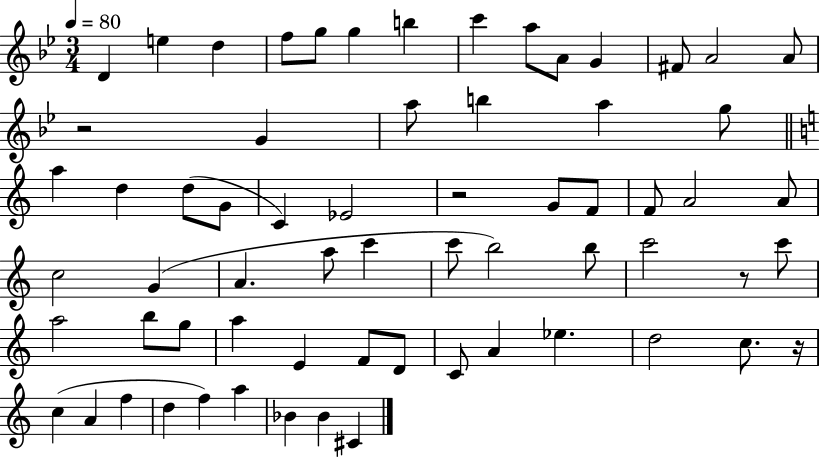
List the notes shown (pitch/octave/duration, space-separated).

D4/q E5/q D5/q F5/e G5/e G5/q B5/q C6/q A5/e A4/e G4/q F#4/e A4/h A4/e R/h G4/q A5/e B5/q A5/q G5/e A5/q D5/q D5/e G4/e C4/q Eb4/h R/h G4/e F4/e F4/e A4/h A4/e C5/h G4/q A4/q. A5/e C6/q C6/e B5/h B5/e C6/h R/e C6/e A5/h B5/e G5/e A5/q E4/q F4/e D4/e C4/e A4/q Eb5/q. D5/h C5/e. R/s C5/q A4/q F5/q D5/q F5/q A5/q Bb4/q Bb4/q C#4/q